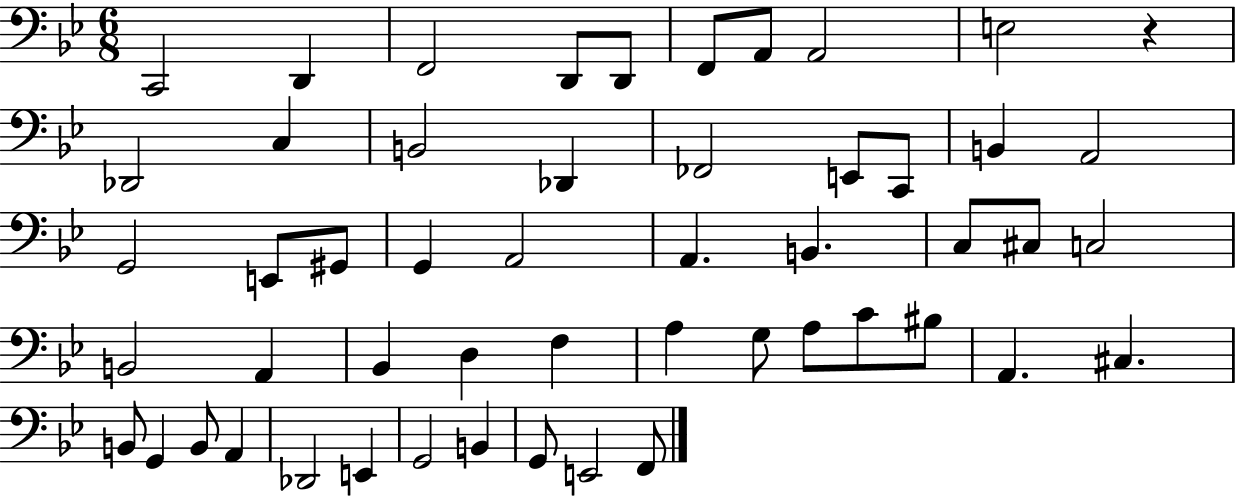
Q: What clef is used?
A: bass